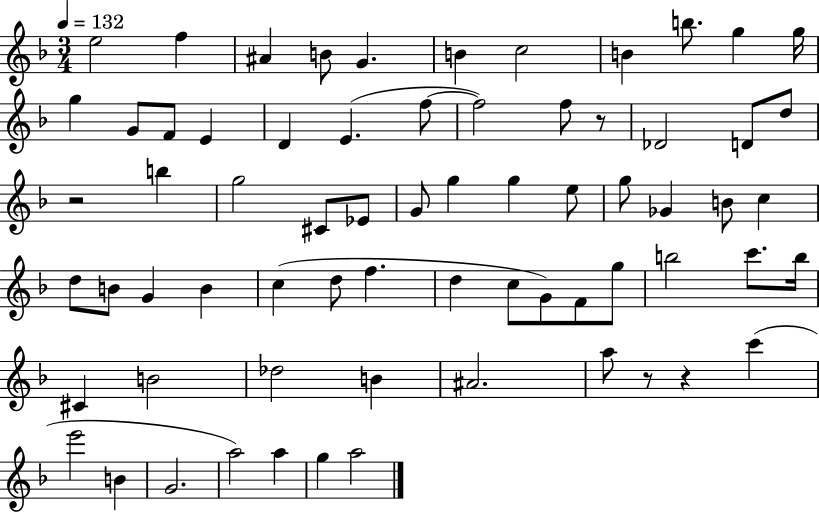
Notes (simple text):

E5/h F5/q A#4/q B4/e G4/q. B4/q C5/h B4/q B5/e. G5/q G5/s G5/q G4/e F4/e E4/q D4/q E4/q. F5/e F5/h F5/e R/e Db4/h D4/e D5/e R/h B5/q G5/h C#4/e Eb4/e G4/e G5/q G5/q E5/e G5/e Gb4/q B4/e C5/q D5/e B4/e G4/q B4/q C5/q D5/e F5/q. D5/q C5/e G4/e F4/e G5/e B5/h C6/e. B5/s C#4/q B4/h Db5/h B4/q A#4/h. A5/e R/e R/q C6/q E6/h B4/q G4/h. A5/h A5/q G5/q A5/h